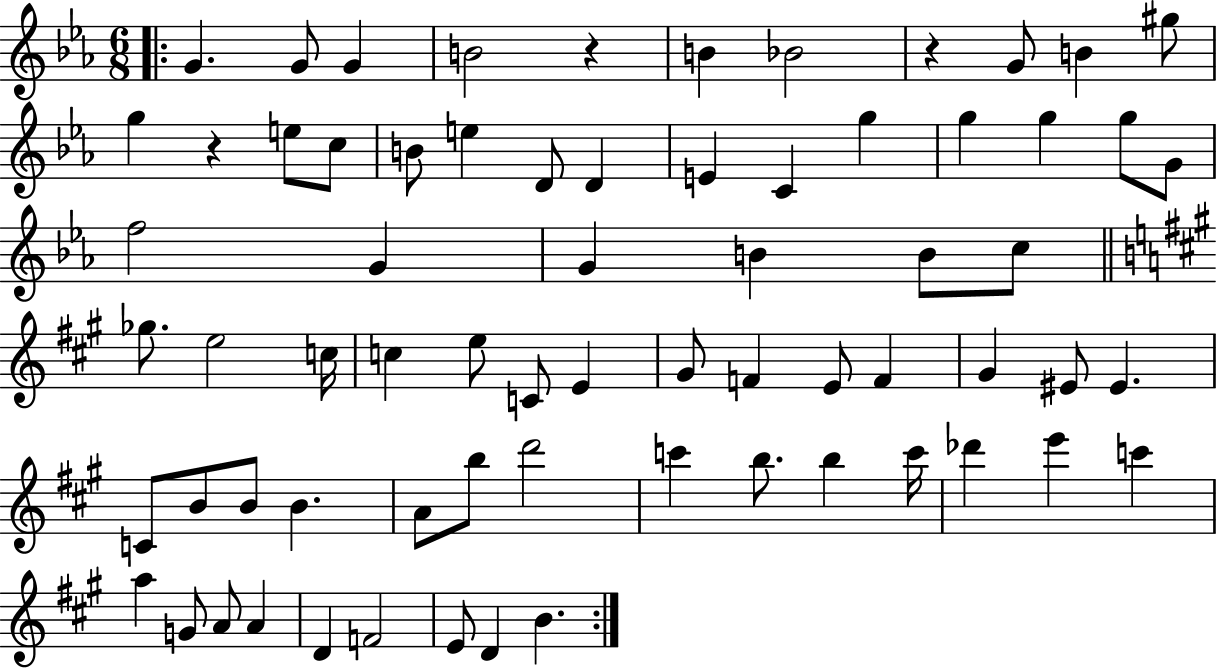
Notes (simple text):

G4/q. G4/e G4/q B4/h R/q B4/q Bb4/h R/q G4/e B4/q G#5/e G5/q R/q E5/e C5/e B4/e E5/q D4/e D4/q E4/q C4/q G5/q G5/q G5/q G5/e G4/e F5/h G4/q G4/q B4/q B4/e C5/e Gb5/e. E5/h C5/s C5/q E5/e C4/e E4/q G#4/e F4/q E4/e F4/q G#4/q E#4/e E#4/q. C4/e B4/e B4/e B4/q. A4/e B5/e D6/h C6/q B5/e. B5/q C6/s Db6/q E6/q C6/q A5/q G4/e A4/e A4/q D4/q F4/h E4/e D4/q B4/q.